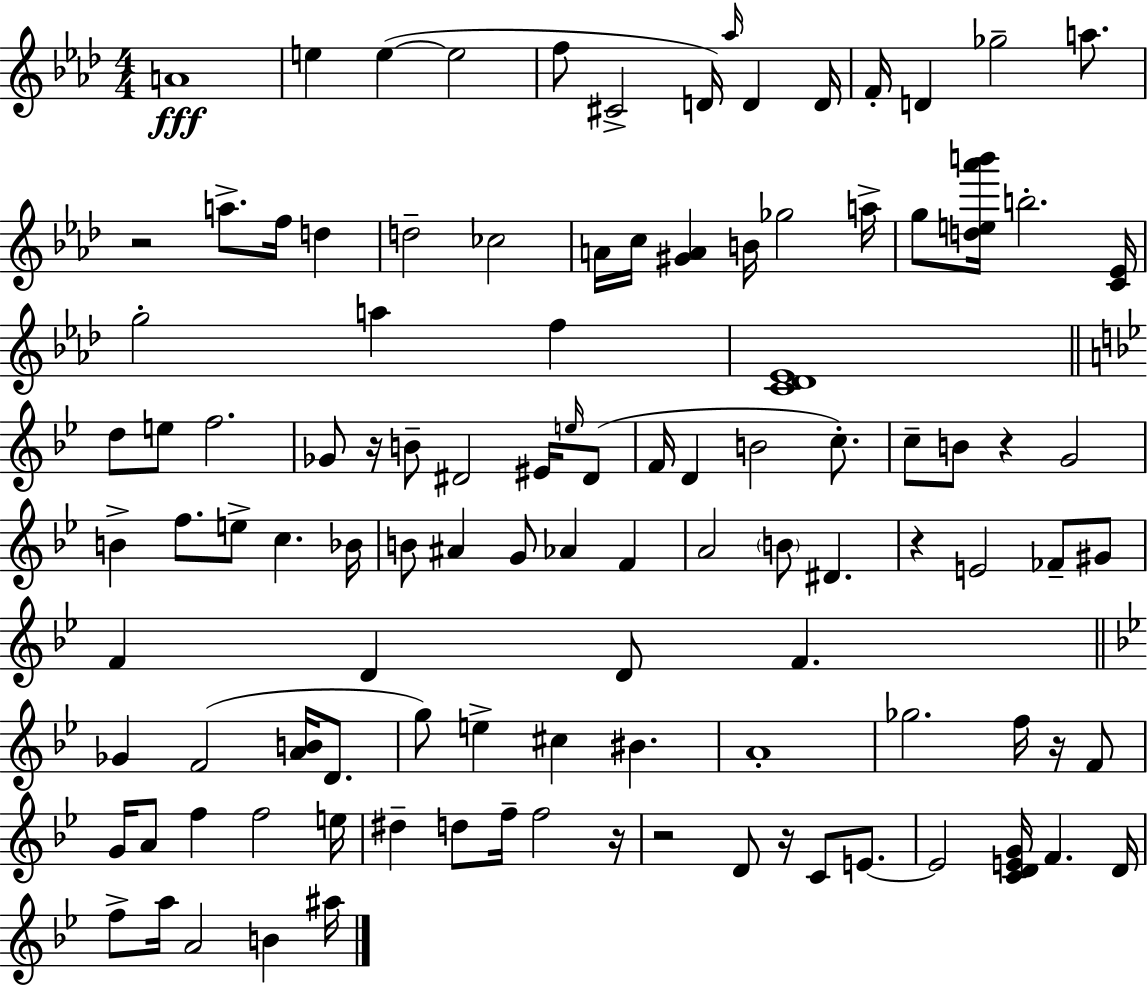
{
  \clef treble
  \numericTimeSignature
  \time 4/4
  \key f \minor
  a'1\fff | e''4 e''4~( e''2 | f''8 cis'2-> d'16) \grace { aes''16 } d'4 d'16 | f'16-. d'4 ges''2-- a''8. | \break r2 a''8.-> f''16 d''4 | d''2-- ces''2 | a'16 c''16 <gis' a'>4 b'16 ges''2 a''16-> | g''8 <d'' e'' aes''' b'''>16 b''2.-. <c' ees'>16 | \break g''2-. a''4 f''4 | <c' des' ees'>1 | \bar "||" \break \key bes \major d''8 e''8 f''2. | ges'8 r16 b'8-- dis'2 eis'16 \grace { e''16 }( dis'8 | f'16 d'4 b'2 c''8.-.) | c''8-- b'8 r4 g'2 | \break b'4-> f''8. e''8-> c''4. bes'16 | b'8 ais'4 g'8 aes'4 f'4 | a'2 \parenthesize b'8 dis'4. | r4 e'2 fes'8-- gis'8 | \break f'4 d'4 d'8 f'4. | \bar "||" \break \key bes \major ges'4 f'2( <a' b'>16 d'8. | g''8) e''4-> cis''4 bis'4. | a'1-. | ges''2. f''16 r16 f'8 | \break g'16 a'8 f''4 f''2 e''16 | dis''4-- d''8 f''16-- f''2 r16 | r2 d'8 r16 c'8 e'8.~ | e'2 <c' d' e' g'>16 f'4. d'16 | \break f''8-> a''16 a'2 b'4 ais''16 | \bar "|."
}